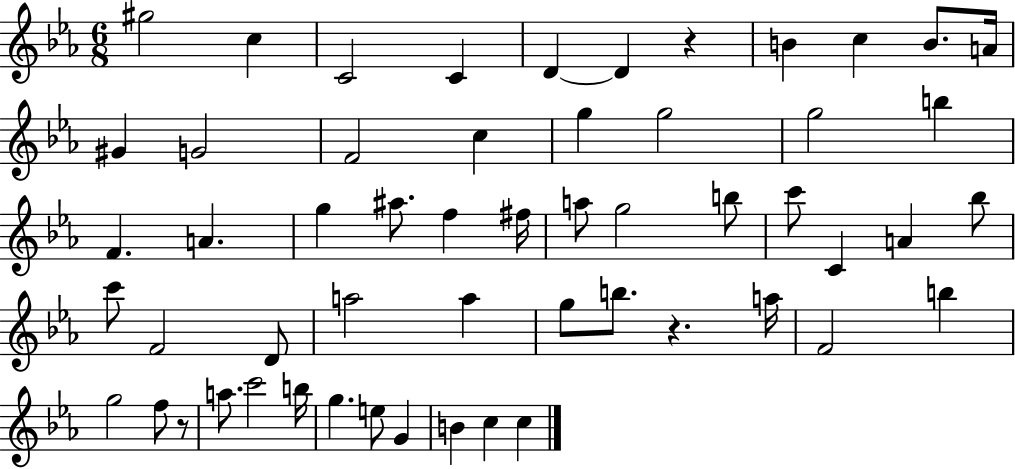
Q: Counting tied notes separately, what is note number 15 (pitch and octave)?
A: G5